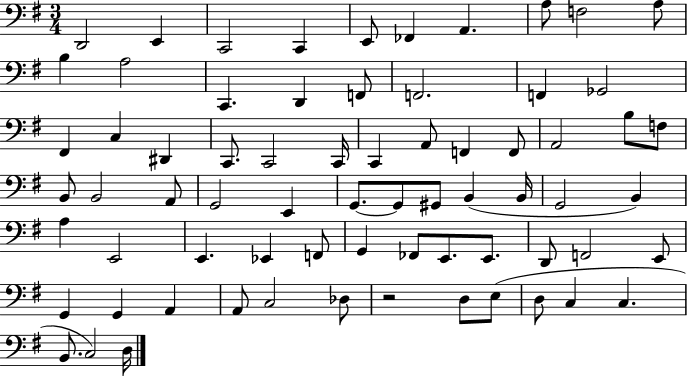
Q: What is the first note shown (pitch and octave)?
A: D2